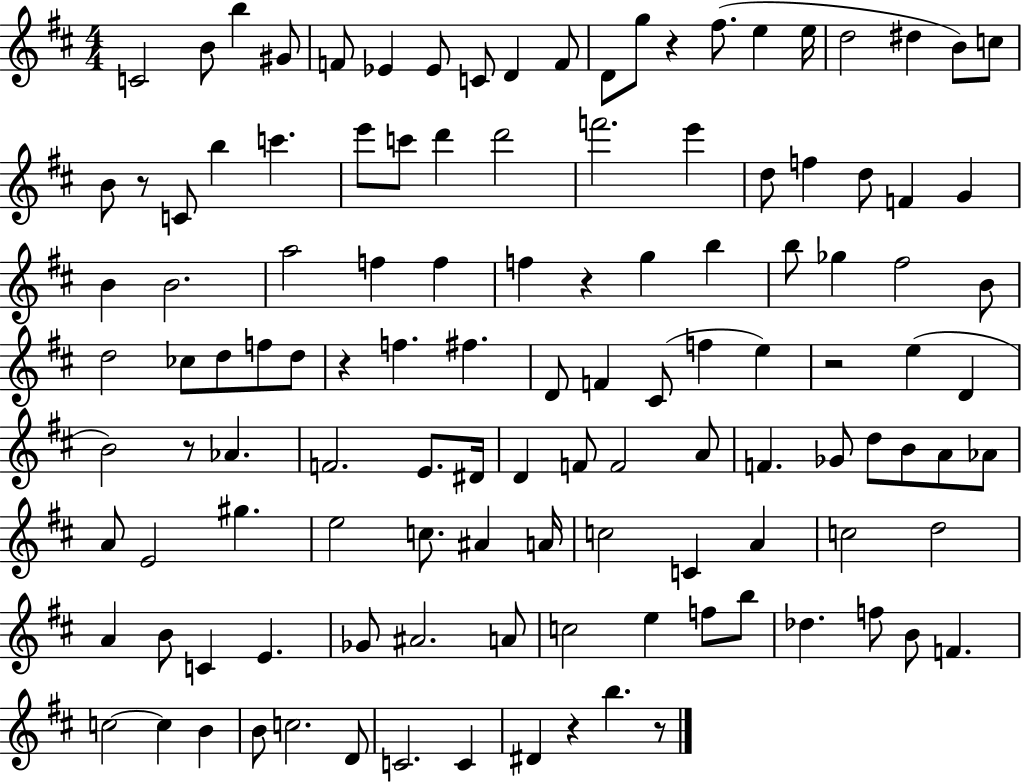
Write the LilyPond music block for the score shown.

{
  \clef treble
  \numericTimeSignature
  \time 4/4
  \key d \major
  c'2 b'8 b''4 gis'8 | f'8 ees'4 ees'8 c'8 d'4 f'8 | d'8 g''8 r4 fis''8.( e''4 e''16 | d''2 dis''4 b'8) c''8 | \break b'8 r8 c'8 b''4 c'''4. | e'''8 c'''8 d'''4 d'''2 | f'''2. e'''4 | d''8 f''4 d''8 f'4 g'4 | \break b'4 b'2. | a''2 f''4 f''4 | f''4 r4 g''4 b''4 | b''8 ges''4 fis''2 b'8 | \break d''2 ces''8 d''8 f''8 d''8 | r4 f''4. fis''4. | d'8 f'4 cis'8( f''4 e''4) | r2 e''4( d'4 | \break b'2) r8 aes'4. | f'2. e'8. dis'16 | d'4 f'8 f'2 a'8 | f'4. ges'8 d''8 b'8 a'8 aes'8 | \break a'8 e'2 gis''4. | e''2 c''8. ais'4 a'16 | c''2 c'4 a'4 | c''2 d''2 | \break a'4 b'8 c'4 e'4. | ges'8 ais'2. a'8 | c''2 e''4 f''8 b''8 | des''4. f''8 b'8 f'4. | \break c''2~ c''4 b'4 | b'8 c''2. d'8 | c'2. c'4 | dis'4 r4 b''4. r8 | \break \bar "|."
}